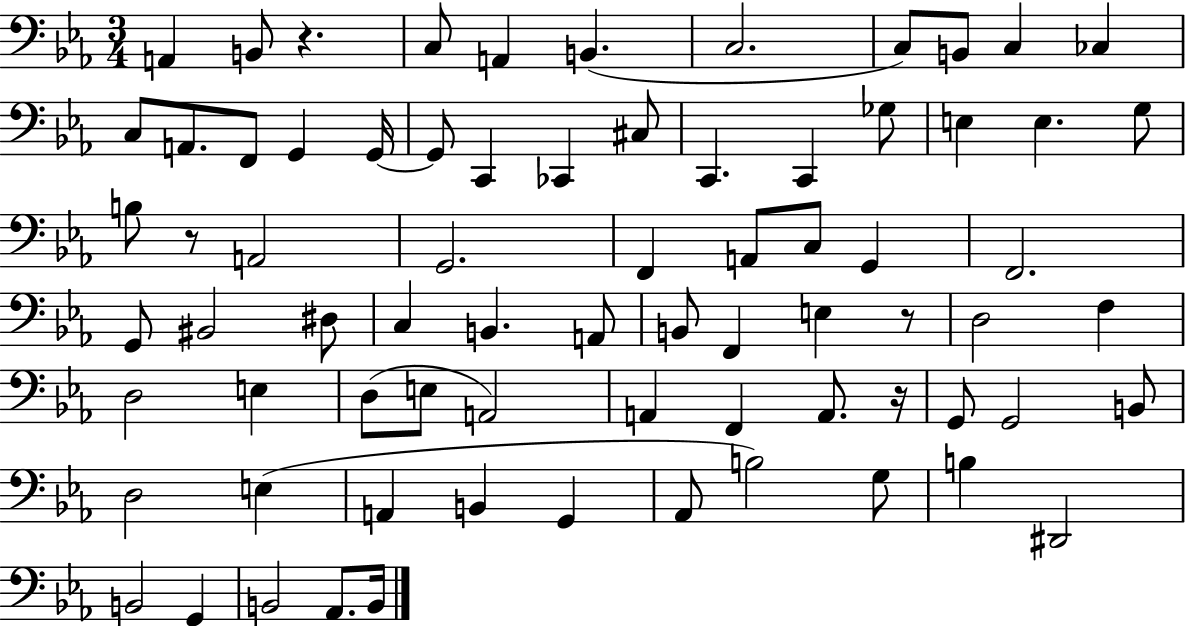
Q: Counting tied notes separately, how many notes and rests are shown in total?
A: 74